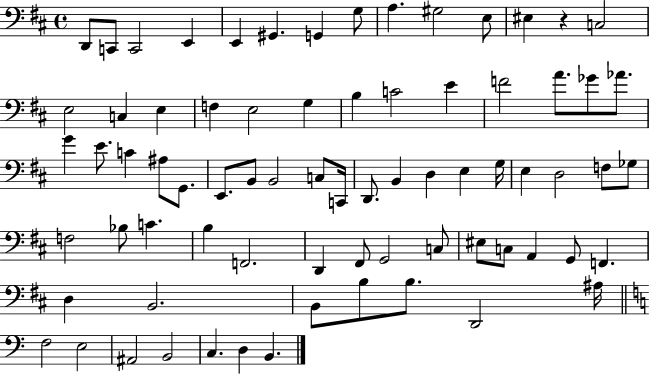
X:1
T:
M:C
L:1/8
K:D clef=bass
D,, =C,, =C,,4 E,,2 | E,,2 ^G,,3 =G,,2 =G, | A,3 ^G,4 E, | ^E,2 z2 =C,4 |
E,4 =C,2 E,2 | =F,2 E,4 G,2 | B,2 =C4 E2 | =F4 A3/2 _G _A3/2 |
G2 E3/2 =C2 ^A, G,,3/2 | E,,3/2 B,, B,,4 =C, =C,,/2 | D,,3/2 B,,2 D,2 E,2 G,/2 | E,2 D,4 =F, _G, |
=F,4 _B, =C3 | B,2 =F,,6 | D,,2 F,, G,,4 =C, | ^E, =C, A,,2 G,, =F,,3 |
D,2 B,,6 | B,, B, B,3/2 D,,4 ^A,/2 ||
K:C clef=bass
F,4 E,4 | ^A,,4 B,,4 | C,3 D,2 B,,3 |]